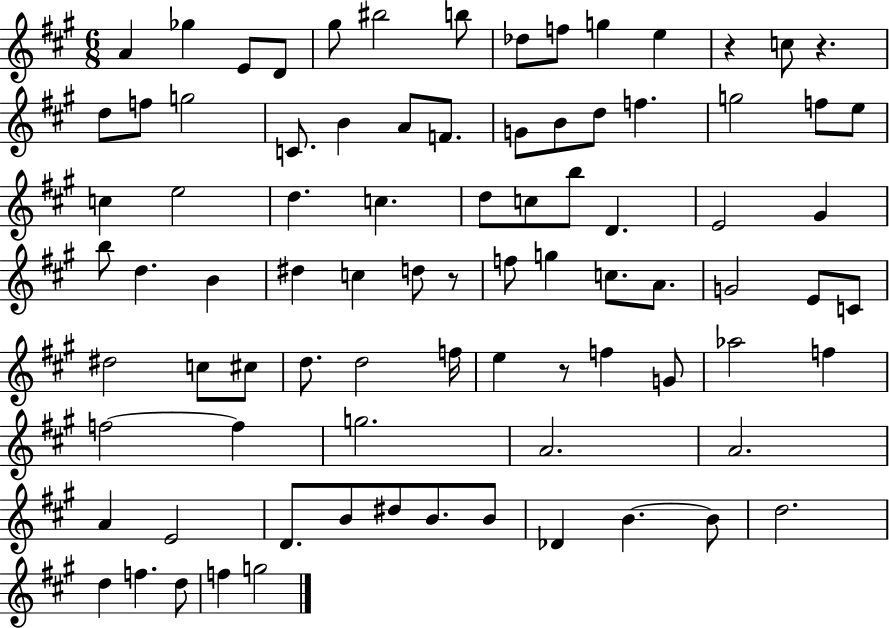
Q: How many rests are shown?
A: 4